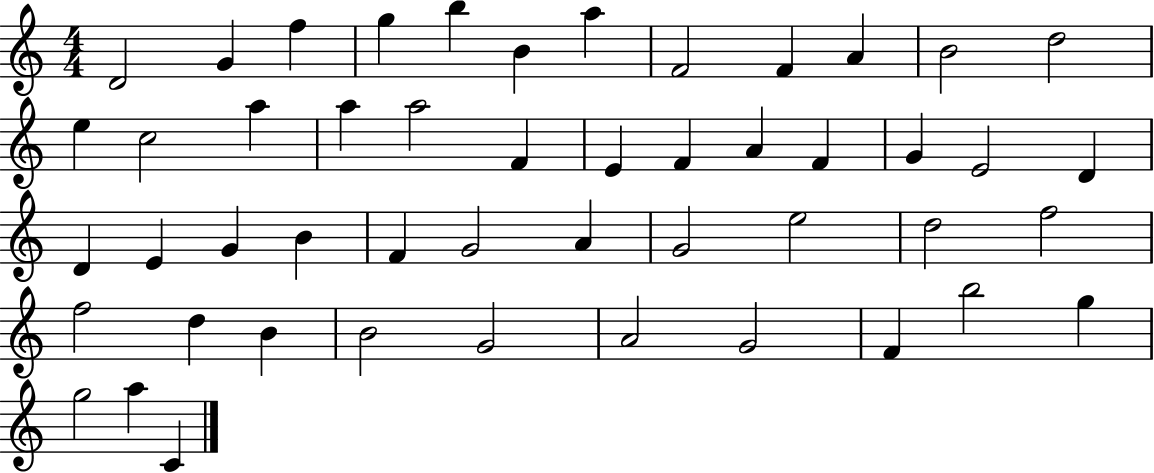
D4/h G4/q F5/q G5/q B5/q B4/q A5/q F4/h F4/q A4/q B4/h D5/h E5/q C5/h A5/q A5/q A5/h F4/q E4/q F4/q A4/q F4/q G4/q E4/h D4/q D4/q E4/q G4/q B4/q F4/q G4/h A4/q G4/h E5/h D5/h F5/h F5/h D5/q B4/q B4/h G4/h A4/h G4/h F4/q B5/h G5/q G5/h A5/q C4/q